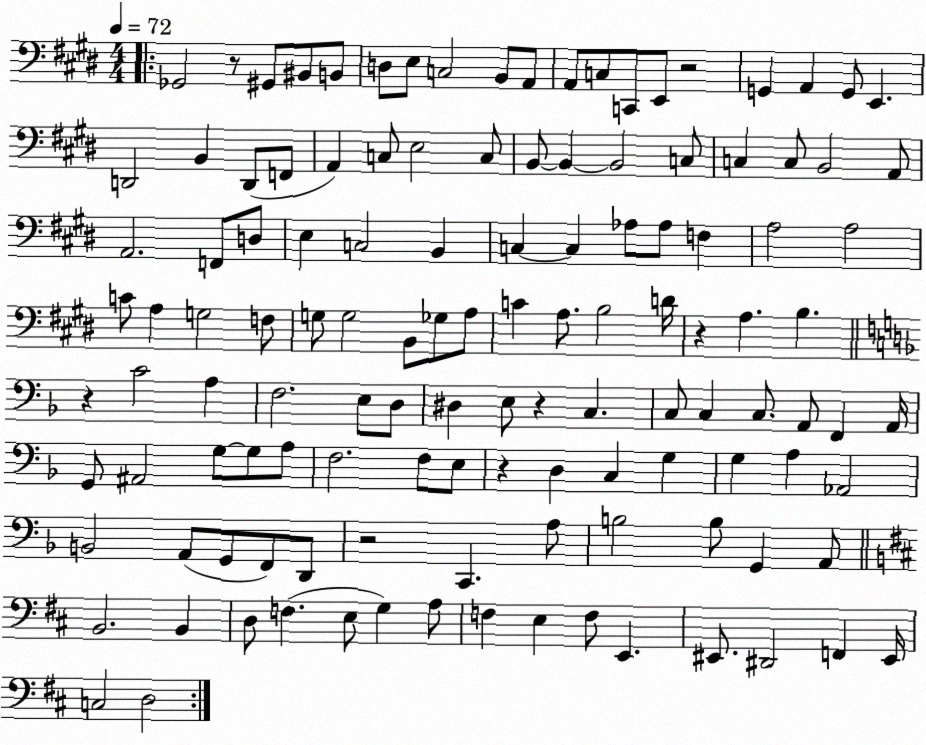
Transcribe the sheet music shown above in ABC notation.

X:1
T:
M:4/4
L:1/8
Q:1/4=72
K:E clef=bass
|: _G,,4 z ^G,, ^B,, =B,, | =D, E, =C,4 B,, A,, | A,, =C, =C,, E,, z4 | =G,,2 A,,2 =G,, E,,3 |
=D,,4 B,,2 (=D,, =F,, | A,,2) =C, E,4 =C, | B,,- B,,2- B,,4 =C, | =C,2 =C, B,,4 A,, |
A,,6 =F,, =D, | E,2 =C,4 B,,2 | =C,2- =C,2 _A, _A, =F,2 | A,4 A,4 |
=C A,2 =G,4 =F, | =G, =G,4 B,, _G, A, | =C2 A,3/2 B,4 =D/2 | z2 A,3 B,3 ||
K:F clef=bass
z2 C4 A,2 | F,6 E, D, | ^D,2 E, z2 C,3 | C, C,2 C,3/2 A,, F,,2 A,,/2 |
G,, ^A,,4 G,- G, =A, | F,6 F, E, | z2 D,2 C,2 G,2 | G,2 A,2 _A,,4 |
=B,,4 (A,, G,, F,,) D,, | z4 C,,3 A, | =B,4 =B, G,,2 A,, ||
K:Bm clef=bass
B,,6 B,,2 | D, (=F,3 E, G,2) A, | =F,2 E,2 =F, E,,3 | ^E,,3/2 ^D,,4 =F,,2 ^E,,/2 |
=C,4 D,4 :|